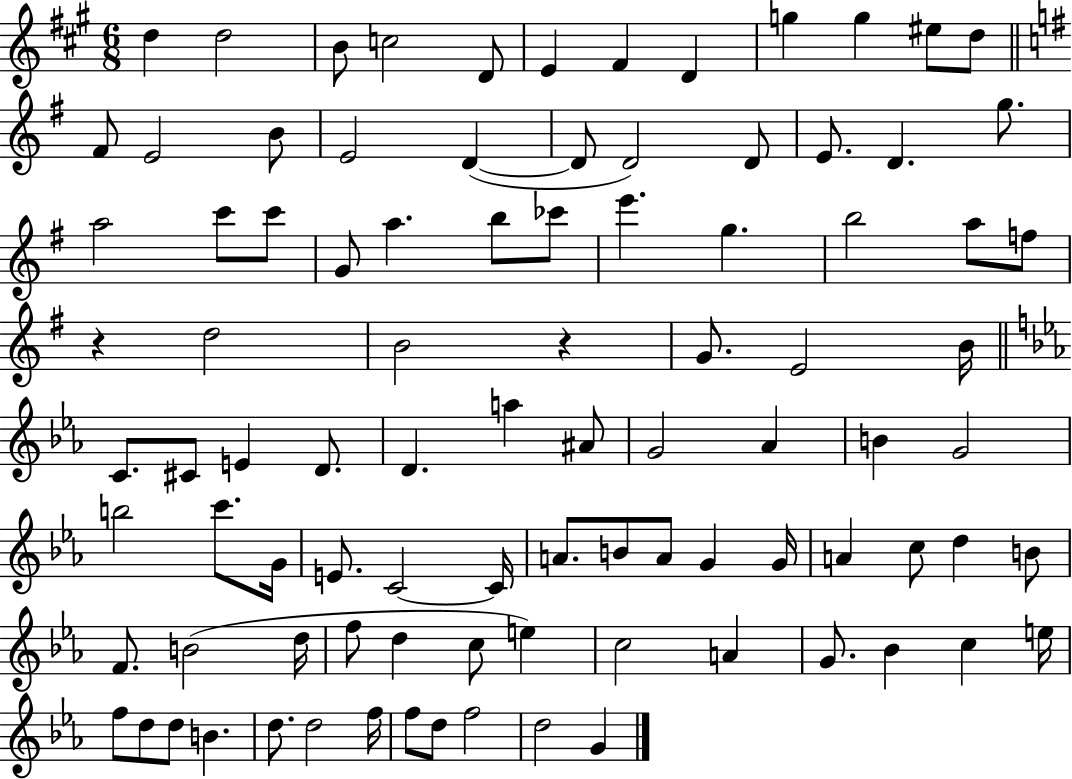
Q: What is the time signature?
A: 6/8